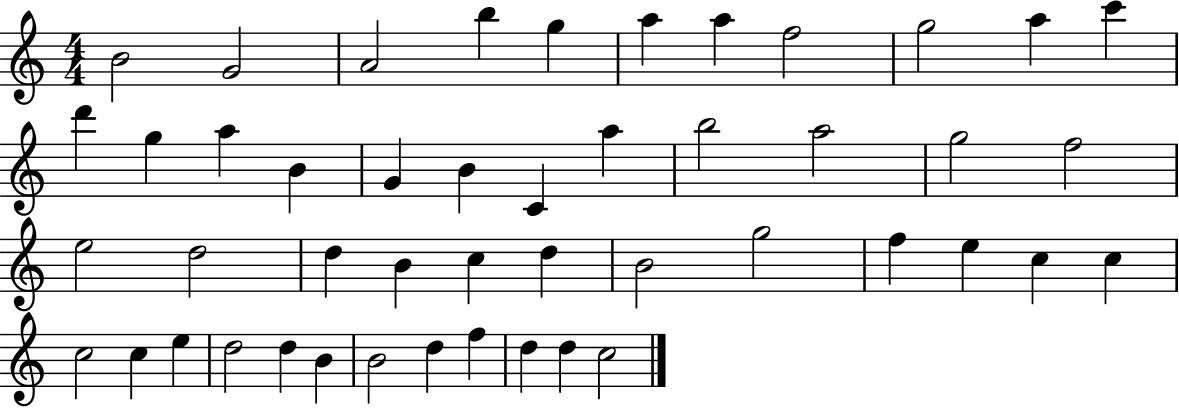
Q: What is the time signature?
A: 4/4